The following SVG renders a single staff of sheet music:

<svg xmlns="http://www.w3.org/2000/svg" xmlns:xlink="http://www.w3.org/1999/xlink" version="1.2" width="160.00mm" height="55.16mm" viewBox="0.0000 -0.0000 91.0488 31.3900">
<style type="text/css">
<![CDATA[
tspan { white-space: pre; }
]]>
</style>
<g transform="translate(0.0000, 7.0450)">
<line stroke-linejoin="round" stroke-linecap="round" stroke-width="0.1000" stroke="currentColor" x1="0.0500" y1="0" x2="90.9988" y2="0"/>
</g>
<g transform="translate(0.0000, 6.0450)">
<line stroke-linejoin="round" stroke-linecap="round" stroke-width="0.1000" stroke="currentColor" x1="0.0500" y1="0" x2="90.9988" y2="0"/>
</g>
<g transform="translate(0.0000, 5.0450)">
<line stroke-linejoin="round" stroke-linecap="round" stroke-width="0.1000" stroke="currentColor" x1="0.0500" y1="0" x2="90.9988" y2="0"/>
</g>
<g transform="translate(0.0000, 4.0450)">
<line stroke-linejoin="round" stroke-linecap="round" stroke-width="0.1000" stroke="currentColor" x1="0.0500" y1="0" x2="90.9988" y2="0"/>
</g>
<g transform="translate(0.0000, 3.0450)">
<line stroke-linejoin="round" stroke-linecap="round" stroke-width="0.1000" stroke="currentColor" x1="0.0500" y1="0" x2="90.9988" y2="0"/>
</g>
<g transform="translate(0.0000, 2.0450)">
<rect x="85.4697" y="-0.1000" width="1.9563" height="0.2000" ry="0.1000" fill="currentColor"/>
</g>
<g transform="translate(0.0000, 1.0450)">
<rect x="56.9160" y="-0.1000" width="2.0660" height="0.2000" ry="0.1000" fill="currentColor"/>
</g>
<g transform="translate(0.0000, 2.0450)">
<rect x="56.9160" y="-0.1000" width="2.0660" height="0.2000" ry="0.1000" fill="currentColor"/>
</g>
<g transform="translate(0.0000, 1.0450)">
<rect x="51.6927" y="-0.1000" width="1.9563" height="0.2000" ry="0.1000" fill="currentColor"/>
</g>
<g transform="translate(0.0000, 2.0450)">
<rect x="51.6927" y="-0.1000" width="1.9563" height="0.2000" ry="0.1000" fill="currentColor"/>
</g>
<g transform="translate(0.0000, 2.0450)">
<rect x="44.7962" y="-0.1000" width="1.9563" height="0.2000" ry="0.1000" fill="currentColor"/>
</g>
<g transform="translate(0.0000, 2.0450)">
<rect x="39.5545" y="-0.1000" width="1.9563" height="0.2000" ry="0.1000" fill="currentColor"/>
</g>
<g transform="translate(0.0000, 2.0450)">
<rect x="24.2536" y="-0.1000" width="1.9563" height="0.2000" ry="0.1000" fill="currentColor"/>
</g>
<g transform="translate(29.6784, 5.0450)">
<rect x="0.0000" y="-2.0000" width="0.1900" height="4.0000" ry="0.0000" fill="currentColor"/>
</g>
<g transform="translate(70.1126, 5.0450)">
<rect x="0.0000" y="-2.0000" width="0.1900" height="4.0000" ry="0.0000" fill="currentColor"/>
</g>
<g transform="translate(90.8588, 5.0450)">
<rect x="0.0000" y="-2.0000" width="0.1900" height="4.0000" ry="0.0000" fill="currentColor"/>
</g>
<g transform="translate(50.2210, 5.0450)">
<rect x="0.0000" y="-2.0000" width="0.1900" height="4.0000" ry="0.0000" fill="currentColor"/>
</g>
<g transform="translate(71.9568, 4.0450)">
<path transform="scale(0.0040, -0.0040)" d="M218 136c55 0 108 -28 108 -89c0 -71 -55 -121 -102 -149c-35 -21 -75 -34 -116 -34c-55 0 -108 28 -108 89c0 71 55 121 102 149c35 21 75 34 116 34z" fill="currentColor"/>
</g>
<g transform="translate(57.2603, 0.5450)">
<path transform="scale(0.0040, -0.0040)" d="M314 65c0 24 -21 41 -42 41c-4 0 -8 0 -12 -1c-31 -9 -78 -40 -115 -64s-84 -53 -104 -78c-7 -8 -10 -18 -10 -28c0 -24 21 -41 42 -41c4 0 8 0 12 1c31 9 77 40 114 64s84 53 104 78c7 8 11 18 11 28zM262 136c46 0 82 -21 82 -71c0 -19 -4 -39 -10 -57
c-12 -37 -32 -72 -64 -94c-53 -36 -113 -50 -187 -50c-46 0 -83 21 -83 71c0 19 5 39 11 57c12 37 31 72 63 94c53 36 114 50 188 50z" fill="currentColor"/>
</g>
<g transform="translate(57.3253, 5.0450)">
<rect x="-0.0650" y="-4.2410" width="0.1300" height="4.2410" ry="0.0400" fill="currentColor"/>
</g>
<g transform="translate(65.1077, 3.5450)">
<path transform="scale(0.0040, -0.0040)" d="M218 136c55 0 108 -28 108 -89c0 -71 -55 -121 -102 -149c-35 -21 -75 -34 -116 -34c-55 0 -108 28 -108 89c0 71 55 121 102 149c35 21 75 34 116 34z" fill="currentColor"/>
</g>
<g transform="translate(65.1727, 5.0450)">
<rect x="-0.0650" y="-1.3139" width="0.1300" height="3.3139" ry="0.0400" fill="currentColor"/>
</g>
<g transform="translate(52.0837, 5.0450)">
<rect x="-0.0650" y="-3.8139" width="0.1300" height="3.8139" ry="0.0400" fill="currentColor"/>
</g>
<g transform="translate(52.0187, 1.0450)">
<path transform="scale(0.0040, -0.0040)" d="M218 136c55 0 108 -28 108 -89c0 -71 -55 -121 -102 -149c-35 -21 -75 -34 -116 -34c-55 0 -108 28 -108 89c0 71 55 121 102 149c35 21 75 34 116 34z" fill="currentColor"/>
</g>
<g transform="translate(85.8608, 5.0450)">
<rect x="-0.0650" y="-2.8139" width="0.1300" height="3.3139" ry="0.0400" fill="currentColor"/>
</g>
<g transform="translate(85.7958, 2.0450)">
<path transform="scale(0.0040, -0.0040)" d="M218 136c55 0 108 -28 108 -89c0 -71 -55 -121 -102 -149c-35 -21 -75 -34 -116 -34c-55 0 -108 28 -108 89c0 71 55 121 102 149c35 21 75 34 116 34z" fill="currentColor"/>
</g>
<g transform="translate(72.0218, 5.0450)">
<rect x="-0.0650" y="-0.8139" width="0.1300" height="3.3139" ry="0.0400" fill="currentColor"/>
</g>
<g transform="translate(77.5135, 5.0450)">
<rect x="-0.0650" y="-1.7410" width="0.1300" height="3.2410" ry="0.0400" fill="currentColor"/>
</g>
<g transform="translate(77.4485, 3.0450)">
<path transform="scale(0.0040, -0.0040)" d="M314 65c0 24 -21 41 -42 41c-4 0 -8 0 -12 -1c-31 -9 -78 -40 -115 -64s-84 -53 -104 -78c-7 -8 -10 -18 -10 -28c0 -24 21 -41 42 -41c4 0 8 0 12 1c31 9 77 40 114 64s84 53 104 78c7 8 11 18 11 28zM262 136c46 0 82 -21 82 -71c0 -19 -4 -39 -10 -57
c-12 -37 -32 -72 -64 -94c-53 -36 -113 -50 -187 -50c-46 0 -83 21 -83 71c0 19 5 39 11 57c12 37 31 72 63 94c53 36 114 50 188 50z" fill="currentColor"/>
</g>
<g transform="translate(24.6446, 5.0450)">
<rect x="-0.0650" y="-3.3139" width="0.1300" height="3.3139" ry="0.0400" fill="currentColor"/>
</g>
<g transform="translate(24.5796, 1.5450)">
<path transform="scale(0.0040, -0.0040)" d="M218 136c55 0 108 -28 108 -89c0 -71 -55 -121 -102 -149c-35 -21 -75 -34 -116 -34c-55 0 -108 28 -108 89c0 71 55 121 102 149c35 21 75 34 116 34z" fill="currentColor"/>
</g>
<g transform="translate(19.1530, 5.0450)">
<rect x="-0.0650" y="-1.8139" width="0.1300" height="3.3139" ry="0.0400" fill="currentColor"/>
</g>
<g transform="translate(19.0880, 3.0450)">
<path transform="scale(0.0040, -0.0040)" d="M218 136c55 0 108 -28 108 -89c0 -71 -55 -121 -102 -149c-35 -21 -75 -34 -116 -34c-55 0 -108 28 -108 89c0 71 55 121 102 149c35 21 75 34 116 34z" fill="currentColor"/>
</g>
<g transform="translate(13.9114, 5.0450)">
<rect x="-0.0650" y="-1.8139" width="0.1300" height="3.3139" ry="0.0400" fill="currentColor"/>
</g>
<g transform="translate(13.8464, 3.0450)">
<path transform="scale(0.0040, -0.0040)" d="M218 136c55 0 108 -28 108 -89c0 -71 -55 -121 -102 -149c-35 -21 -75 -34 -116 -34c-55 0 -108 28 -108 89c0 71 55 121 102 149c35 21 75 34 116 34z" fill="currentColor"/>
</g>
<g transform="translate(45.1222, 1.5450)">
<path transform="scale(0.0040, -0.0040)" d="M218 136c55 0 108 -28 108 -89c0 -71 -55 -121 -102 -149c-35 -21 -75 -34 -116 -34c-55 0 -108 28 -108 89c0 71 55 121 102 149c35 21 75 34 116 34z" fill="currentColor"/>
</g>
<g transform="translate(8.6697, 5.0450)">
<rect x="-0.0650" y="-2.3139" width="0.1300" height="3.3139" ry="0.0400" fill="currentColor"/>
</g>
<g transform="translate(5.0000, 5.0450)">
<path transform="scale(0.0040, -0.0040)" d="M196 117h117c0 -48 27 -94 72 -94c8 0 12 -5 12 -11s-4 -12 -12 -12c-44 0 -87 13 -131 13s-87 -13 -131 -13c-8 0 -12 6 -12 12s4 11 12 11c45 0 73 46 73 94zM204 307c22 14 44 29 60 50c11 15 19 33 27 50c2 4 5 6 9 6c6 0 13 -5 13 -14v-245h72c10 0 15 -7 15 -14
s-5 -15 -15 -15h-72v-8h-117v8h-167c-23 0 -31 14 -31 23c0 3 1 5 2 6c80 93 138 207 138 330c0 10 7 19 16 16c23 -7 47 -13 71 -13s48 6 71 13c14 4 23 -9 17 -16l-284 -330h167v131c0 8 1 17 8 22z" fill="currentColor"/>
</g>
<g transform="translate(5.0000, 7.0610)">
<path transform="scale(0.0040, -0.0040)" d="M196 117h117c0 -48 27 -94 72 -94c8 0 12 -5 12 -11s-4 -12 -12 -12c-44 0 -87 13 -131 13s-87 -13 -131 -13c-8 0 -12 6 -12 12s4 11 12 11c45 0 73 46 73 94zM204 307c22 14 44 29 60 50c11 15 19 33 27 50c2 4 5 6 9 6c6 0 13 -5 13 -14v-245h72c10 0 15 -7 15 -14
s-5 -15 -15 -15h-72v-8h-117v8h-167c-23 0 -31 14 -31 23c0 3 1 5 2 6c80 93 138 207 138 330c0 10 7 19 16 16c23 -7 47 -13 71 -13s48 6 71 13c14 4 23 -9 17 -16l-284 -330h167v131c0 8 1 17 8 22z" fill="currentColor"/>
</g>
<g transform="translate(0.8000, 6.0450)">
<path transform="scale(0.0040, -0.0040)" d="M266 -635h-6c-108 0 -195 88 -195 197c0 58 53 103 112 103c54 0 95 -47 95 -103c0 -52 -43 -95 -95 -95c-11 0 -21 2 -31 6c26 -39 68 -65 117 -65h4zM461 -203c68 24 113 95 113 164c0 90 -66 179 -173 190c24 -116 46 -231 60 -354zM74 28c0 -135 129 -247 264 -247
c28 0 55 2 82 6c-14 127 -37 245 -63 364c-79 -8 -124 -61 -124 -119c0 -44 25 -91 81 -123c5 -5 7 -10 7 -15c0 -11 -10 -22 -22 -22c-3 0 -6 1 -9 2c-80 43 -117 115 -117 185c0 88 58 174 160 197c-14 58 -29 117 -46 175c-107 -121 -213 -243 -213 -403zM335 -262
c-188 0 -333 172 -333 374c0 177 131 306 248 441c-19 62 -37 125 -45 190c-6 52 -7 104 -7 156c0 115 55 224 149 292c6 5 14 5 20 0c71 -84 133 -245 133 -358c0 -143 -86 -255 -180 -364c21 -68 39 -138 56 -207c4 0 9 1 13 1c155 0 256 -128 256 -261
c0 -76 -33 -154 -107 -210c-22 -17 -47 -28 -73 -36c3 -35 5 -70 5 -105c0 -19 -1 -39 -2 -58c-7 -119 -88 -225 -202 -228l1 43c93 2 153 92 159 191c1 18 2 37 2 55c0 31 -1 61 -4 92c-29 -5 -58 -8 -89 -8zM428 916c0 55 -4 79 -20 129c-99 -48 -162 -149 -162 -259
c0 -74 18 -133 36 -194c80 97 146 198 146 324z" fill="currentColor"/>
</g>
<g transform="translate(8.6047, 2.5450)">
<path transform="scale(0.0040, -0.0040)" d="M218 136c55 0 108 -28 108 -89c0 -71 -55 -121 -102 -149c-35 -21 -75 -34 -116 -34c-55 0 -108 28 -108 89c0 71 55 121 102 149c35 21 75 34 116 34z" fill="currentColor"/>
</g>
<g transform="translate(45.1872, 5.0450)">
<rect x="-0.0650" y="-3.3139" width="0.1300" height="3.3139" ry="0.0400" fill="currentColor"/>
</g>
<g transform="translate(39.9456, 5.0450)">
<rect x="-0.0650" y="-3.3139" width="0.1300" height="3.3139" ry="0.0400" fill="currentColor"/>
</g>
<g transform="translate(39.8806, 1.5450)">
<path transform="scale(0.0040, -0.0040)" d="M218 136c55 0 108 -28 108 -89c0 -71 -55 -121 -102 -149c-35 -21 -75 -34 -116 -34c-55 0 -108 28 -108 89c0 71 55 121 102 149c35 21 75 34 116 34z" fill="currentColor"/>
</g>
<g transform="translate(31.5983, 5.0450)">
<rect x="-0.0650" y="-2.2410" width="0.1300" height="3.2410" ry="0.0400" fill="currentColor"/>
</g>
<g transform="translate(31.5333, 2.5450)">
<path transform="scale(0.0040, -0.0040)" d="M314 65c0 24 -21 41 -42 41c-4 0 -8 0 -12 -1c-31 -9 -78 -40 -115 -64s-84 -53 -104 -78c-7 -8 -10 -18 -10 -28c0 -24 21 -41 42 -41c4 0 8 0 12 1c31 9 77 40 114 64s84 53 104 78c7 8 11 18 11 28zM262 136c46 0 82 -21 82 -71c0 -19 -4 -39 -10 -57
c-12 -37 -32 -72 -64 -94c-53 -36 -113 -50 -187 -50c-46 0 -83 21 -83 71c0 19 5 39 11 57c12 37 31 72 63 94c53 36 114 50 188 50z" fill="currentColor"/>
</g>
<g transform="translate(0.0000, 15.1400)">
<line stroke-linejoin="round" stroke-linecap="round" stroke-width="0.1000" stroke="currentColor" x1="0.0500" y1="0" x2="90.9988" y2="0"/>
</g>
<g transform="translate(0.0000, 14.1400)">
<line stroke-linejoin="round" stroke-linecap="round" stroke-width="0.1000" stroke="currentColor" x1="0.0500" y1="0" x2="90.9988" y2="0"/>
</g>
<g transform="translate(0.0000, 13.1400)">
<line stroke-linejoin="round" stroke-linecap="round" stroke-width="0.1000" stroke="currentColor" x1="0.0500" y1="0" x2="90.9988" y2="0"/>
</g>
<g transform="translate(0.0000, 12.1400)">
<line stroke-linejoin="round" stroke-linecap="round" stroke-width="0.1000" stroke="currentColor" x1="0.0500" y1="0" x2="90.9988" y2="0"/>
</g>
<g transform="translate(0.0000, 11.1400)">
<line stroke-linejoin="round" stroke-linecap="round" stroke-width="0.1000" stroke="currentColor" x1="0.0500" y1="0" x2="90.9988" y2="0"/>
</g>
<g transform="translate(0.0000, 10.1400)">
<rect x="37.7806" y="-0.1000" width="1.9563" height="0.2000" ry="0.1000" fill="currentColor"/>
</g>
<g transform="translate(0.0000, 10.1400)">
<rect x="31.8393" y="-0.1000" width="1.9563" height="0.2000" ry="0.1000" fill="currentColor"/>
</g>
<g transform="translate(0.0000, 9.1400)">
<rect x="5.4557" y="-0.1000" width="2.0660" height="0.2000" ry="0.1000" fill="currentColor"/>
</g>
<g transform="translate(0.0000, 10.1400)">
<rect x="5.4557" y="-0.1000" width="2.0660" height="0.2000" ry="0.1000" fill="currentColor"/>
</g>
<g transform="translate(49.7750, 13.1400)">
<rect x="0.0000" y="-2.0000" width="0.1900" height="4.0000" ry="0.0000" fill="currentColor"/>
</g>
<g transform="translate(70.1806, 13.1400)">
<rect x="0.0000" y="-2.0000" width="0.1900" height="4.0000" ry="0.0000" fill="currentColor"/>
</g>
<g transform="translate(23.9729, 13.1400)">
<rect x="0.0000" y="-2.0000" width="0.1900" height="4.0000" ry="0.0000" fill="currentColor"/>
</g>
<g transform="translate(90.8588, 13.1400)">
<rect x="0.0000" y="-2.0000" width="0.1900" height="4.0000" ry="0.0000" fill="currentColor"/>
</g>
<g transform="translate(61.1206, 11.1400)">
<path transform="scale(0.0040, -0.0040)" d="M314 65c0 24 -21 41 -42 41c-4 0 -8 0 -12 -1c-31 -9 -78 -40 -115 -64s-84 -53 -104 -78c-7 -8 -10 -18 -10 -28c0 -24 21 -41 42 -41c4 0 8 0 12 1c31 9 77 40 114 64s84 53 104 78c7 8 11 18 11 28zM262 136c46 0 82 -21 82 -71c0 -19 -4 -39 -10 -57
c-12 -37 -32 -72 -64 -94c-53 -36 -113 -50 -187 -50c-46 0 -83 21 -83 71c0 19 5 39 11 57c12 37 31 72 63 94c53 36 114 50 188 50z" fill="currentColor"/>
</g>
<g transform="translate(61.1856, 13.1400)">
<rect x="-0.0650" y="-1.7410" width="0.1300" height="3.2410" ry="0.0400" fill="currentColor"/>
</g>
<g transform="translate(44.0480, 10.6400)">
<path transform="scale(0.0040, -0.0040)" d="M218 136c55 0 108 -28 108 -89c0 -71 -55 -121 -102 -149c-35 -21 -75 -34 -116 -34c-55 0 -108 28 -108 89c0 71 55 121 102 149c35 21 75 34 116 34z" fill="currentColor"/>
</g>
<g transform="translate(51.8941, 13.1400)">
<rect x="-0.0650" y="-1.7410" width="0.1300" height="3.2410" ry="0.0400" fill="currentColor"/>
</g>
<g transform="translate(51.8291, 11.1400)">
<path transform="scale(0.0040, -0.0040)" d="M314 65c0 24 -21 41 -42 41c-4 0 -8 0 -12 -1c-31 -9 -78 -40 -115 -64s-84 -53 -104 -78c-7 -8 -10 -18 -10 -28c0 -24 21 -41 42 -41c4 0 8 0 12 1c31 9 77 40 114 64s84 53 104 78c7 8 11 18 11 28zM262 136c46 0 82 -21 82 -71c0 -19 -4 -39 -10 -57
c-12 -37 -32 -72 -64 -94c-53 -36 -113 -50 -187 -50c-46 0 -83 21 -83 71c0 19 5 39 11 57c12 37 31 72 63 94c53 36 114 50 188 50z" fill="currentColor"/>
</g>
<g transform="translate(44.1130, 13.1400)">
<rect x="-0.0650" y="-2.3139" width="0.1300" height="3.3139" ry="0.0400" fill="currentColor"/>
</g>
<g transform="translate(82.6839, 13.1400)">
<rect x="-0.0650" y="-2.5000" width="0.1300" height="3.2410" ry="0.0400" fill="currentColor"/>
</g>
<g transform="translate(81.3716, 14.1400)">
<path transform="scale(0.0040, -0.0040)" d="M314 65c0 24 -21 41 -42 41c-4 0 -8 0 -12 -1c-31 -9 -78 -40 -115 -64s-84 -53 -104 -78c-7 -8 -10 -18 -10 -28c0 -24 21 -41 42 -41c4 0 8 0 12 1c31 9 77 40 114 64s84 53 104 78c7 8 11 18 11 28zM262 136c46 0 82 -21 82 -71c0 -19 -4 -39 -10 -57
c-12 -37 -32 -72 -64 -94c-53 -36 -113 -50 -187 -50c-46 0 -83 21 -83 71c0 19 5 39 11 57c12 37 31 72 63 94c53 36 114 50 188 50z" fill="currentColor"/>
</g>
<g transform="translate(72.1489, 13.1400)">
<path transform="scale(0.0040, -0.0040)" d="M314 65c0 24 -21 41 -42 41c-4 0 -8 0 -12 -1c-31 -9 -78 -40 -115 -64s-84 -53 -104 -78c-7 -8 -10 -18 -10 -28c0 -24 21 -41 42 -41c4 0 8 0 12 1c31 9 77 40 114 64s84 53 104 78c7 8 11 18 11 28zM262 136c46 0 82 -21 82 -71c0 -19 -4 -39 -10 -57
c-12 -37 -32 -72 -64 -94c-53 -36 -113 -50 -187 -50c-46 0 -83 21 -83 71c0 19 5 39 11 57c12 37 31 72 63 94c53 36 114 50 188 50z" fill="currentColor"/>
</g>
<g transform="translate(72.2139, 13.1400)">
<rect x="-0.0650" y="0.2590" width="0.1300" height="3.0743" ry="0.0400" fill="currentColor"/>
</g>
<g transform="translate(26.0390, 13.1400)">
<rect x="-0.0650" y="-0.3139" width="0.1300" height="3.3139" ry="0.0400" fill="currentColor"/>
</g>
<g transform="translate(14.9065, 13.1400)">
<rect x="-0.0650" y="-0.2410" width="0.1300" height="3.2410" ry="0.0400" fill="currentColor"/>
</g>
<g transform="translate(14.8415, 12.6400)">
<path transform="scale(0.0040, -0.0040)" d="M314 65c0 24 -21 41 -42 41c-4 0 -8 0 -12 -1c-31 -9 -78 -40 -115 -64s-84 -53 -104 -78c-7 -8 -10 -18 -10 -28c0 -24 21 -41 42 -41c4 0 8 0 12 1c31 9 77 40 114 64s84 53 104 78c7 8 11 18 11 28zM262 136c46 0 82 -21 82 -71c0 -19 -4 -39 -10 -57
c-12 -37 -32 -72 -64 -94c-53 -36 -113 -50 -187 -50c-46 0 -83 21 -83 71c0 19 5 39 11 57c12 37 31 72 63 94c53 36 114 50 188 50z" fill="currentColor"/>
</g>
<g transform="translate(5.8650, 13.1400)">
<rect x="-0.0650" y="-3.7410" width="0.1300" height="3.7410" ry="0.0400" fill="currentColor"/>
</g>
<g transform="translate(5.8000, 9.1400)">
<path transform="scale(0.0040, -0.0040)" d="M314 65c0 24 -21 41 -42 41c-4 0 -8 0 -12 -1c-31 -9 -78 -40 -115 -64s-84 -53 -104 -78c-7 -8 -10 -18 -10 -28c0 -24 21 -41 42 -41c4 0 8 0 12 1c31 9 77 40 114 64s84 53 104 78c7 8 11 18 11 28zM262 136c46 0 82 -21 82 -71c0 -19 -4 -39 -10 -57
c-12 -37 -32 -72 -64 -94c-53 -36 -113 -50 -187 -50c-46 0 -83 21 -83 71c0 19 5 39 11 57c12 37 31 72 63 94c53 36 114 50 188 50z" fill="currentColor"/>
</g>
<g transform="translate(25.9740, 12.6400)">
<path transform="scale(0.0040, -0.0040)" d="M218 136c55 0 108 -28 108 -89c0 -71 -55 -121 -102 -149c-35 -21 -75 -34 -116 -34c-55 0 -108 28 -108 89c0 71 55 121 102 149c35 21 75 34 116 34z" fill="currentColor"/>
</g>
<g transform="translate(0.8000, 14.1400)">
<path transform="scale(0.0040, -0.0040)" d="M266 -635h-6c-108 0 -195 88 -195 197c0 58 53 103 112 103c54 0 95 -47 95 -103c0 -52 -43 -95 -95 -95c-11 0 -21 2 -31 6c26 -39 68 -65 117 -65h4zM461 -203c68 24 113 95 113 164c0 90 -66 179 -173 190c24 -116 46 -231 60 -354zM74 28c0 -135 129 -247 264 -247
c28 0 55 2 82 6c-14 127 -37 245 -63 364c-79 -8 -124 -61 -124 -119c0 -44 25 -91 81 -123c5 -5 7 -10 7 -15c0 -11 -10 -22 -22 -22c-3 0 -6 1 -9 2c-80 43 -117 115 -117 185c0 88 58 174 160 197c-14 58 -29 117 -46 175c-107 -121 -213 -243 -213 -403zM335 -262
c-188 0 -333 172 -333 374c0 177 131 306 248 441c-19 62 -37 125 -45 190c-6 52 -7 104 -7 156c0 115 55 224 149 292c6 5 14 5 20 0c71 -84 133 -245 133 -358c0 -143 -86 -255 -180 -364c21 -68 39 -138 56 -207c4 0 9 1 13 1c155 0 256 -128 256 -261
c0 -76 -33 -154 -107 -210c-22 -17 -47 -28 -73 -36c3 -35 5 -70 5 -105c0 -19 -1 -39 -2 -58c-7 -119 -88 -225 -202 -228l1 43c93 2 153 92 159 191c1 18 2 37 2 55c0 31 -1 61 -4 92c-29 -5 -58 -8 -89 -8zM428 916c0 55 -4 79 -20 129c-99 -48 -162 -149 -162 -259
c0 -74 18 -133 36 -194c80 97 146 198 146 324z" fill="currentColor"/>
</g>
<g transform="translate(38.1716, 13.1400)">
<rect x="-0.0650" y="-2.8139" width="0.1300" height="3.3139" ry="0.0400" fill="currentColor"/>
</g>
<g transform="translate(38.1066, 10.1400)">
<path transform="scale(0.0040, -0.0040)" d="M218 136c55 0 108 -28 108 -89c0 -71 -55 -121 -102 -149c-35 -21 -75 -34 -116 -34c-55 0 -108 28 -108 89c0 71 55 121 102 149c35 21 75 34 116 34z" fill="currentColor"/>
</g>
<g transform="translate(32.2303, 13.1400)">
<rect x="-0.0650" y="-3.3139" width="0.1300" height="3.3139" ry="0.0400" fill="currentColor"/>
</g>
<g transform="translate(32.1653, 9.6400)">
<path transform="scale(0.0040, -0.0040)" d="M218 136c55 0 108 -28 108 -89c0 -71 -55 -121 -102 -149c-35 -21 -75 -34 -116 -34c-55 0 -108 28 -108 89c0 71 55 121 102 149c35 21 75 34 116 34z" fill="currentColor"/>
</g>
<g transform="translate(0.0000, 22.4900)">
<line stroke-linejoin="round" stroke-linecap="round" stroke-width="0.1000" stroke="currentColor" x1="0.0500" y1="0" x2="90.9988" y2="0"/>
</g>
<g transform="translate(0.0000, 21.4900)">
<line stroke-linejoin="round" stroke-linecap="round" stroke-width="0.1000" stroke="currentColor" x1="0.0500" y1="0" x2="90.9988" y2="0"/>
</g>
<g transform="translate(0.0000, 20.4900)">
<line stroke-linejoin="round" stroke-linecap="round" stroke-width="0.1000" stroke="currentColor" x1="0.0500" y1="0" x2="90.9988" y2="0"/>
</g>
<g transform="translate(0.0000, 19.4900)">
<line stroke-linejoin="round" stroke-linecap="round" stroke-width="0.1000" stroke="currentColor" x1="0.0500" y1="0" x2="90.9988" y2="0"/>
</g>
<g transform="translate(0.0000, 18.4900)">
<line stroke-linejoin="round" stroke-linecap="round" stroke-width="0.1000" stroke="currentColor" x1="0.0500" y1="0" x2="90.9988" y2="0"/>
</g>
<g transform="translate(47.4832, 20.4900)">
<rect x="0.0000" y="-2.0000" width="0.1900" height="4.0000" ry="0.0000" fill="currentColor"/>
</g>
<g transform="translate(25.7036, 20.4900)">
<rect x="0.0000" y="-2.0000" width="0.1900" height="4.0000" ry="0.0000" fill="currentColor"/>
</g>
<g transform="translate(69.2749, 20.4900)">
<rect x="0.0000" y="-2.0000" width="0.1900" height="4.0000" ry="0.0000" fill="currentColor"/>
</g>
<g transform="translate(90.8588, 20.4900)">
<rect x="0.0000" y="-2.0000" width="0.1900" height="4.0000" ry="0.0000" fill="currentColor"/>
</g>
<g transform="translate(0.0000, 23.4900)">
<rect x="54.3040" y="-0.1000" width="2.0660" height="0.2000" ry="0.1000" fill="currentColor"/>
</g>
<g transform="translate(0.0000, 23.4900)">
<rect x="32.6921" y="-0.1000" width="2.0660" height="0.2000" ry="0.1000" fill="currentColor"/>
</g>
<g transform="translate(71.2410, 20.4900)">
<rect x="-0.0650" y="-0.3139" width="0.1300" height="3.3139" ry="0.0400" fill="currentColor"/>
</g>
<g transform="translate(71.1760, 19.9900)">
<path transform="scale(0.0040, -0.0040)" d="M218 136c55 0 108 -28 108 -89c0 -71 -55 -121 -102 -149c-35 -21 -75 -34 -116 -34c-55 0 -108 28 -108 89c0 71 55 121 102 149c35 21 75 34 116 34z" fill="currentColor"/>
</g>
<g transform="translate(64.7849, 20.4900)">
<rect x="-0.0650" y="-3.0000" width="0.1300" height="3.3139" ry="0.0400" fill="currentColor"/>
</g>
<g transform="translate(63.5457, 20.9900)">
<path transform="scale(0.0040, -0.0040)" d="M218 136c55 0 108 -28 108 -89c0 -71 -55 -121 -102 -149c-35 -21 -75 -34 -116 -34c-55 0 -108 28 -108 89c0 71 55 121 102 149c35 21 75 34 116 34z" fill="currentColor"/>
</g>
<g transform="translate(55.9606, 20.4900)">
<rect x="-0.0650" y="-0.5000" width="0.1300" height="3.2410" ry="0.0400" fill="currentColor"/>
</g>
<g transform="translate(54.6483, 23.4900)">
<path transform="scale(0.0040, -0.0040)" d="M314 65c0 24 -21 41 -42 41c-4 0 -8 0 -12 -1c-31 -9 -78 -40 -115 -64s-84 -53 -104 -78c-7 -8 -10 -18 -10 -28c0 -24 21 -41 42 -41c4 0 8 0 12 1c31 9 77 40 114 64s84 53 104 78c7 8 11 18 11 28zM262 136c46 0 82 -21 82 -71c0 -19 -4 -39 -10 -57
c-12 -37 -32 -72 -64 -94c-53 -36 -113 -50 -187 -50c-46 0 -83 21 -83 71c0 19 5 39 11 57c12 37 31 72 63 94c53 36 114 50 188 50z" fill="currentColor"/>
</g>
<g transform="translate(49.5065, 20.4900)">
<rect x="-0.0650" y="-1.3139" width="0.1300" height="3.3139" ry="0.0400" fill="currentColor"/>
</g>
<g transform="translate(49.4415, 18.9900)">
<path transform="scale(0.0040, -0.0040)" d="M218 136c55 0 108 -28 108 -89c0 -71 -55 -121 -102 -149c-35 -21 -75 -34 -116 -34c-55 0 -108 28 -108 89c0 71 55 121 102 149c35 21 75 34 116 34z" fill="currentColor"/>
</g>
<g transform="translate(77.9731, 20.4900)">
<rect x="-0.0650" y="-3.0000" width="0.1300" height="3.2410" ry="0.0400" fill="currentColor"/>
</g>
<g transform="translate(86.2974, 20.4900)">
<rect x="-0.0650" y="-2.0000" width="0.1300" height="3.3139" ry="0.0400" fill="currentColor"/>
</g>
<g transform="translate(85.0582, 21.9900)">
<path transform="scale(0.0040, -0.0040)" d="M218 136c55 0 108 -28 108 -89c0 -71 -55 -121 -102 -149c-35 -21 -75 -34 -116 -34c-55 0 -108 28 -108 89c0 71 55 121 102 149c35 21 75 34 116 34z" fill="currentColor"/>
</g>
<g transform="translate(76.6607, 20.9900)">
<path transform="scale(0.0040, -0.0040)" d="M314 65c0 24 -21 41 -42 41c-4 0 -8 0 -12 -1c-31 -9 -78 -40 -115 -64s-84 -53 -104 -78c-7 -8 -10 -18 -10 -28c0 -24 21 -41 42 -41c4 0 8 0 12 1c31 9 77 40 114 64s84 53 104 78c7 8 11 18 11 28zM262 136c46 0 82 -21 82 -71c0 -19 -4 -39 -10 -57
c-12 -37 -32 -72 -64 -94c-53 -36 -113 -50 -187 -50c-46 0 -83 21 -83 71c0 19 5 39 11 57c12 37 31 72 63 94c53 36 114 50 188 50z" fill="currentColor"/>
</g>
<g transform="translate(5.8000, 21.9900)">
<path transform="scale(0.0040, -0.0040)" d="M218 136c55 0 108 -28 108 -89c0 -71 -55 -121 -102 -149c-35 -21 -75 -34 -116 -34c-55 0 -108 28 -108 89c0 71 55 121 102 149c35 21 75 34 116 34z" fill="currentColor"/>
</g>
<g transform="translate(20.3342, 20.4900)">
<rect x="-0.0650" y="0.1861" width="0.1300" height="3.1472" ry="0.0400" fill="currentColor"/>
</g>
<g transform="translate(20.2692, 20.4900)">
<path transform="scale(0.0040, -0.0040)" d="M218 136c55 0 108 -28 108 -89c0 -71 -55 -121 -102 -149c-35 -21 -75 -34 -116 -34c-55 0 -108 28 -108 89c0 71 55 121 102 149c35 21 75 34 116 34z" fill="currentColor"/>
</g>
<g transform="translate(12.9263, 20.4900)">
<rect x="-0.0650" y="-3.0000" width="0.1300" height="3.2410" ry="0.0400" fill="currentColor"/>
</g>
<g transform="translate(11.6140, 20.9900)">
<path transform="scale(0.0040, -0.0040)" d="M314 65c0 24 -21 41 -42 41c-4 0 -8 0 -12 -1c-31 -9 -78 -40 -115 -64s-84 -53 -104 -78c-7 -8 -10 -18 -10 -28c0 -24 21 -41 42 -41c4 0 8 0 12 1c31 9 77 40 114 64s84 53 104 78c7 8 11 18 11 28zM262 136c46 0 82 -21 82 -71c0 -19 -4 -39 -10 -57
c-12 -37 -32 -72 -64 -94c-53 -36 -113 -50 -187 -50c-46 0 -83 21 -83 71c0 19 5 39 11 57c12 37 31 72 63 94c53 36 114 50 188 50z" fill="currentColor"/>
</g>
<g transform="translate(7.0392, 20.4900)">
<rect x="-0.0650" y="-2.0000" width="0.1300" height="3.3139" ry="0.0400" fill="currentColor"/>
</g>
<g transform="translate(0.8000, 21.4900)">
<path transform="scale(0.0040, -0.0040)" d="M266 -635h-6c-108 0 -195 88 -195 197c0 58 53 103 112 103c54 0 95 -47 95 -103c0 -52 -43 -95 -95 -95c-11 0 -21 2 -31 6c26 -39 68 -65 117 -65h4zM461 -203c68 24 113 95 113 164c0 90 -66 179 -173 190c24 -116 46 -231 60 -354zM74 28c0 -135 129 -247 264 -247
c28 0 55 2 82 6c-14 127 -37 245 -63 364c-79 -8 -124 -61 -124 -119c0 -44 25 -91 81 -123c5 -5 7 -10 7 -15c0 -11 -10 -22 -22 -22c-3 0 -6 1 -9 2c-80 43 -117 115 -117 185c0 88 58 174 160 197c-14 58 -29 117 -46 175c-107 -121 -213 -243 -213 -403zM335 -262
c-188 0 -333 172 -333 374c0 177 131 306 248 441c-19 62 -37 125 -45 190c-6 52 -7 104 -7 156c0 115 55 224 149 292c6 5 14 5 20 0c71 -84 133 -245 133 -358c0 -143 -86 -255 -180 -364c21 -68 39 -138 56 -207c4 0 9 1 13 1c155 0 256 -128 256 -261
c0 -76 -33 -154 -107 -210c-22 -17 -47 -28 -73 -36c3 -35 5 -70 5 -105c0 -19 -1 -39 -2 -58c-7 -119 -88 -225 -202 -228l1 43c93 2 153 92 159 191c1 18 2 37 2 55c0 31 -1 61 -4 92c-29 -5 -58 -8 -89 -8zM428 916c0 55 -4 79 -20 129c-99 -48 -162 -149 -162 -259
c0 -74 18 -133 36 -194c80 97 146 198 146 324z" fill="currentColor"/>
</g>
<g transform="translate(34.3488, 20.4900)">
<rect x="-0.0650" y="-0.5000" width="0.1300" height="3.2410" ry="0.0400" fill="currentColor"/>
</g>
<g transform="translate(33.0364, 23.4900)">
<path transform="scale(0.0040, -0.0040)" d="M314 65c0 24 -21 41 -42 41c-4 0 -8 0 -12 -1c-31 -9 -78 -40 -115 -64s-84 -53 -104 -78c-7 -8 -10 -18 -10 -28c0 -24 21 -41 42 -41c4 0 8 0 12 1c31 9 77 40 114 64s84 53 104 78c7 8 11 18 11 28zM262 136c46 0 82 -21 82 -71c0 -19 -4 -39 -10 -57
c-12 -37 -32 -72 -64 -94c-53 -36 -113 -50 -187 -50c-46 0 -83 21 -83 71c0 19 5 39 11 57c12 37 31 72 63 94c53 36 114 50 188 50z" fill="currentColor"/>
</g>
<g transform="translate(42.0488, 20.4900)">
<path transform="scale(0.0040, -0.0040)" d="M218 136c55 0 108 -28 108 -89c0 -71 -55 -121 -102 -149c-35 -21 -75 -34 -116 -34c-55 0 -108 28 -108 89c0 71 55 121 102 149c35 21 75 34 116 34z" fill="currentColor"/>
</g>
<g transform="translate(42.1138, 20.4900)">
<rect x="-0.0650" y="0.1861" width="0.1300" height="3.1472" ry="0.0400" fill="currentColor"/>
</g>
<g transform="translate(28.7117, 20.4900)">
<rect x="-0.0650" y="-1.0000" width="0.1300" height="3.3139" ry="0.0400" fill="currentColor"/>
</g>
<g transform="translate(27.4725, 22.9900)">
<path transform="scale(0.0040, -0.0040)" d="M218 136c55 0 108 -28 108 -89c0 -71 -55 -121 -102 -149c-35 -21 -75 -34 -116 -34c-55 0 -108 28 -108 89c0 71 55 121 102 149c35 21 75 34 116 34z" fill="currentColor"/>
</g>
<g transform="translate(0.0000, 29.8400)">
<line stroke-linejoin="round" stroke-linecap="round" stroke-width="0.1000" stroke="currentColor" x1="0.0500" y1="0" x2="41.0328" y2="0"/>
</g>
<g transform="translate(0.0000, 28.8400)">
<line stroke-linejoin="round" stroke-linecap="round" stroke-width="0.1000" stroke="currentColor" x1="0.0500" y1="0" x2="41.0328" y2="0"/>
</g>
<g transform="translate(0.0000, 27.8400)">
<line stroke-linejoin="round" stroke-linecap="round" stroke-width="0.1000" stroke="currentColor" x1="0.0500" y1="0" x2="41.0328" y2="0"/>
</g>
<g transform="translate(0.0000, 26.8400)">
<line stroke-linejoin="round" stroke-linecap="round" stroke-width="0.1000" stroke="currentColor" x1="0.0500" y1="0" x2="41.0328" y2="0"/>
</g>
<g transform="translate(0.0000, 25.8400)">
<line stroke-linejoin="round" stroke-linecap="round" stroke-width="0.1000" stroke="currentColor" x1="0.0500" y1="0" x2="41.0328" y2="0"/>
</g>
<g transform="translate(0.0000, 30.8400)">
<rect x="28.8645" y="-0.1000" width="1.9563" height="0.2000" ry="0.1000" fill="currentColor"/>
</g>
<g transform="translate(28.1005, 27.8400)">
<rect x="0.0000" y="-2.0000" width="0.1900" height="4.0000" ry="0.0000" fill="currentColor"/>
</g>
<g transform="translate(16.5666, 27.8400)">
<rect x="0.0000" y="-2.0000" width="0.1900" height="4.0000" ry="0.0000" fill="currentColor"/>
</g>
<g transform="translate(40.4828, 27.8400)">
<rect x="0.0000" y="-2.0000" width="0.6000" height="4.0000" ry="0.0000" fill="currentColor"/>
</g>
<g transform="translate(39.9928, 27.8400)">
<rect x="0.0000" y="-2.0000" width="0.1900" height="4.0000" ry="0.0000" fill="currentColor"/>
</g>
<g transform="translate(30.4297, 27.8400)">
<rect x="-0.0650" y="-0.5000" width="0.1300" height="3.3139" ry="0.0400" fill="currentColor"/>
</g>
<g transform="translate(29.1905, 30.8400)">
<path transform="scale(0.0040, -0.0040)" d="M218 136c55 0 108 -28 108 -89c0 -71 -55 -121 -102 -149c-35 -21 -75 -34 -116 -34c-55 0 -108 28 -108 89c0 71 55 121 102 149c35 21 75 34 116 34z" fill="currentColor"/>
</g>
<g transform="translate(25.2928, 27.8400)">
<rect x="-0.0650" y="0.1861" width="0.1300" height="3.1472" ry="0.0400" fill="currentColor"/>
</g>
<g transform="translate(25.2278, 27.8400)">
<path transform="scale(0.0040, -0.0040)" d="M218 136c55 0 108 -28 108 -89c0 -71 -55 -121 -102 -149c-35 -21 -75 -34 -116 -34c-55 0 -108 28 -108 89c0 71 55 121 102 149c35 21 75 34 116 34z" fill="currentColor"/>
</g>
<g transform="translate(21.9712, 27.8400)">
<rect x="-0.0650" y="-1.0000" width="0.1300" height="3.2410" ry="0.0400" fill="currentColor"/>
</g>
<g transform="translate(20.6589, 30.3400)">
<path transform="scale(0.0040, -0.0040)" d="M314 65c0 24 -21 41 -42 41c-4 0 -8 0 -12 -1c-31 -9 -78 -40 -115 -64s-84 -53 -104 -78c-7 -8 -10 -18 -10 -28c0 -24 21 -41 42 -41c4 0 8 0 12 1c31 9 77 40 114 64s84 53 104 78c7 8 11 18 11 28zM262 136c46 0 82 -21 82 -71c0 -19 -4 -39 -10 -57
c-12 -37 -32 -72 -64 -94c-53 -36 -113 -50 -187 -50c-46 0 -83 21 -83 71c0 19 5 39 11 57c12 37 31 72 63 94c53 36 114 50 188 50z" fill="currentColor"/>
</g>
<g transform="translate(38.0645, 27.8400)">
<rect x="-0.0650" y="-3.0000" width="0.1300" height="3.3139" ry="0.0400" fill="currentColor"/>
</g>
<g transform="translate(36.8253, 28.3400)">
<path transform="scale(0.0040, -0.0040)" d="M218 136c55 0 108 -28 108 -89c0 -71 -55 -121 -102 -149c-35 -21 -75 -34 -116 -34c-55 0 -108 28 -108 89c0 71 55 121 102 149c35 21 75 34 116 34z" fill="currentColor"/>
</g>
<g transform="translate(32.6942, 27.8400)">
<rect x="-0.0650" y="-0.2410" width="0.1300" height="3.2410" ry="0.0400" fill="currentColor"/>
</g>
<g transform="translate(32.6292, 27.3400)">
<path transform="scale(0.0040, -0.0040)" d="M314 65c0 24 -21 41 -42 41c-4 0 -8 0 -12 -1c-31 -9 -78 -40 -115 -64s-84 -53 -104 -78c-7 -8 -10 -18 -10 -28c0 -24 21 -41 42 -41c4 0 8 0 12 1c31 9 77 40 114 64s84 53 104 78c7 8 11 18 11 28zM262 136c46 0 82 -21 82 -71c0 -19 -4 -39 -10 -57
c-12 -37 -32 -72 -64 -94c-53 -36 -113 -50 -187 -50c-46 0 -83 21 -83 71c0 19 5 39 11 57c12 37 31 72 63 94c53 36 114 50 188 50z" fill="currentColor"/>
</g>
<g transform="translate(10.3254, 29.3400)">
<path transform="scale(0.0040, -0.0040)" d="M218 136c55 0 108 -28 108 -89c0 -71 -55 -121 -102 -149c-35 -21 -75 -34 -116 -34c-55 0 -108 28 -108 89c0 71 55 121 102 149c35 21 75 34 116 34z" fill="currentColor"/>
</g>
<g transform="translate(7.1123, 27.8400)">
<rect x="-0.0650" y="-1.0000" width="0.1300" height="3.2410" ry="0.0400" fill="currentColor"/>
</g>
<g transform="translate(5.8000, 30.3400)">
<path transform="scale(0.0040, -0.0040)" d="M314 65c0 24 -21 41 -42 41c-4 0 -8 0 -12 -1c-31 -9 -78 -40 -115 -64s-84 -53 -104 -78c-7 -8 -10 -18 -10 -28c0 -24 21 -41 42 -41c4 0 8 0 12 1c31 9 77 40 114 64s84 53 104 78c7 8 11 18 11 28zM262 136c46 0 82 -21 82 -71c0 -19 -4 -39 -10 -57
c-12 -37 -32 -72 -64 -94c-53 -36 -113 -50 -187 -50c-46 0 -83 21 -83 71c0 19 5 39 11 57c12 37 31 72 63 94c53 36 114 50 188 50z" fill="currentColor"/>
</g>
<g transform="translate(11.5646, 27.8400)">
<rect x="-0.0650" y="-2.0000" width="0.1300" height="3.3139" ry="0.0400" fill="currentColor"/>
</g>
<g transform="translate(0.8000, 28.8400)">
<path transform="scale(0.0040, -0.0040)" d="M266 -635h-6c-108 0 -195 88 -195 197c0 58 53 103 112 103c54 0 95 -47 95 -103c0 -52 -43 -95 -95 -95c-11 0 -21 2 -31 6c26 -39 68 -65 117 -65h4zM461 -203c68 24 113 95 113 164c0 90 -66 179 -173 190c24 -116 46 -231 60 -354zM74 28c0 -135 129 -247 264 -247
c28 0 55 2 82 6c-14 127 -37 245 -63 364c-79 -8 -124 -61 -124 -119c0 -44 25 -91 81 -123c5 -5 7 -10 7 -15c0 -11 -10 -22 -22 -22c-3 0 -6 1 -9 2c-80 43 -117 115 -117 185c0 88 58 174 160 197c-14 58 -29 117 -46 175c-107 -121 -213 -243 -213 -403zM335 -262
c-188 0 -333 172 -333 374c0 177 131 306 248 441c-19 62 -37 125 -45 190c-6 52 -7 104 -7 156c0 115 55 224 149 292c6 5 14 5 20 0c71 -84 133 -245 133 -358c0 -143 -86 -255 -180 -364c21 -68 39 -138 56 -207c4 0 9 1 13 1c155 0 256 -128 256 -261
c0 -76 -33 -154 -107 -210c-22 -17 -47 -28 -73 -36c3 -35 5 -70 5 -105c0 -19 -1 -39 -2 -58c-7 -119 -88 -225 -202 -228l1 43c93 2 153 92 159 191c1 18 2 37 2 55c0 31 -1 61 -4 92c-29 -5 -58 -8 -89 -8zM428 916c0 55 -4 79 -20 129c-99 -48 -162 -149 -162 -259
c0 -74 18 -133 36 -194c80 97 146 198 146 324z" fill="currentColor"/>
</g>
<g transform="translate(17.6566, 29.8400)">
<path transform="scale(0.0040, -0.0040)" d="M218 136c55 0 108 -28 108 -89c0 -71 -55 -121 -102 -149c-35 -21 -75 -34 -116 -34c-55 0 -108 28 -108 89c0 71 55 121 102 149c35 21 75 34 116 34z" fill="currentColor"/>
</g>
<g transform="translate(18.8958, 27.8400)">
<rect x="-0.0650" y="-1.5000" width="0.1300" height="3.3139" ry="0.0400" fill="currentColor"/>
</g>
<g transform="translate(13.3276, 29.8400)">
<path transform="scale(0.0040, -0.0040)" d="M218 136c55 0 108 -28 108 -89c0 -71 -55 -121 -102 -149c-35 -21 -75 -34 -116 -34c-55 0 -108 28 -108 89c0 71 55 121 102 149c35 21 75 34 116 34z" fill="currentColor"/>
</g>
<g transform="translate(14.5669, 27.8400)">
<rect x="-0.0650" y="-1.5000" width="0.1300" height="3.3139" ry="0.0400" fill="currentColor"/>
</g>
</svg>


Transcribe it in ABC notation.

X:1
T:
M:4/4
L:1/8
K:C
g2 f2 f2 b2 | g4 b2 b2 | c'2 d'4 e2 | d2 f4 a2 |
c'4 c4 | c2 b2 a2 g2 | f4 f4 | B4 G4 |
F2 A4 B2 | D2 C4 B2 | e2 C4 A2 | c2 A4 F2 |
D4 F2 E2 | E2 D4 B2 | C2 c4 A2 |]